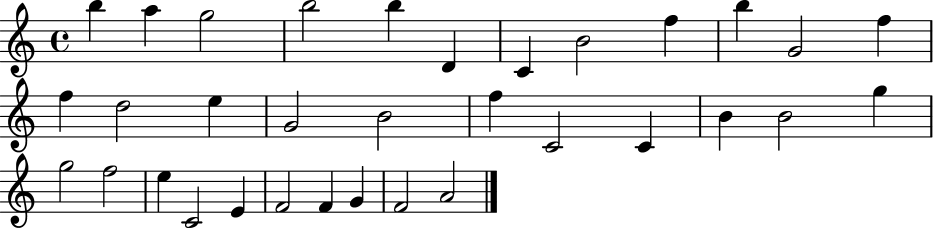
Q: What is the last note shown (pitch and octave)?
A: A4